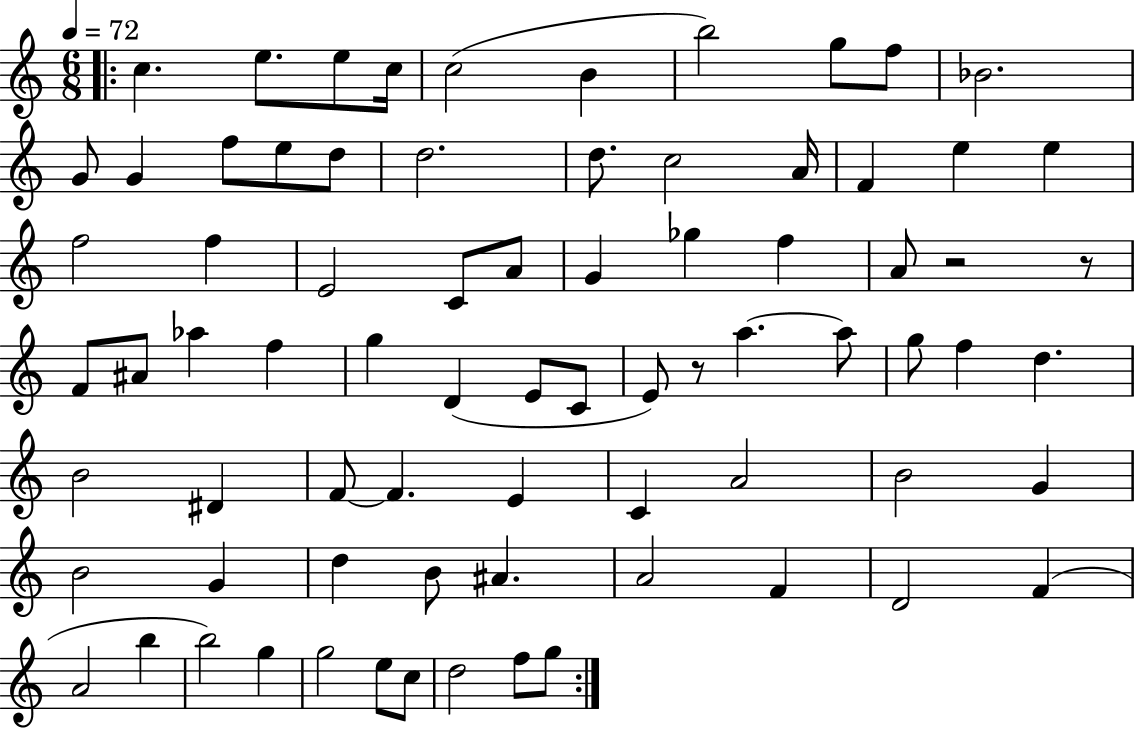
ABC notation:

X:1
T:
M:6/8
L:1/8
Q:1/4=72
K:C
|: c3 e3/2 e c/2 | (c4 B2 | b4) g f | _B6 |
G G2 f e d | d6 | d3/2 c4 A/2 | F2 e2 e2 |
f4 f2 | E4 C A | G2 _g2 f2 | A z4 z |
F ^A _a2 f2 | g2 (D2 E C | E) z a3- a | g f2 d3 |
B4 ^D2 | F- F3 E2 | C2 A4 | B4 G2 |
B4 G2 | d2 B ^A3 | A4 F2 | D4 (F2 |
A4 b2 | b4) g2 | g4 e c | d4 f g :|